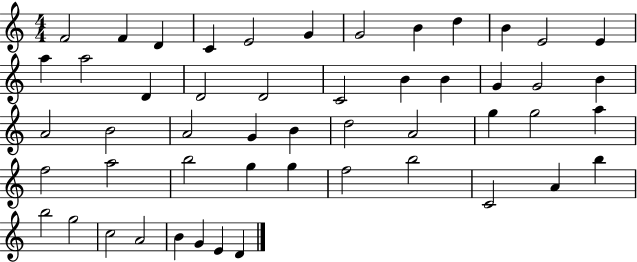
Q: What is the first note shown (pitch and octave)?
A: F4